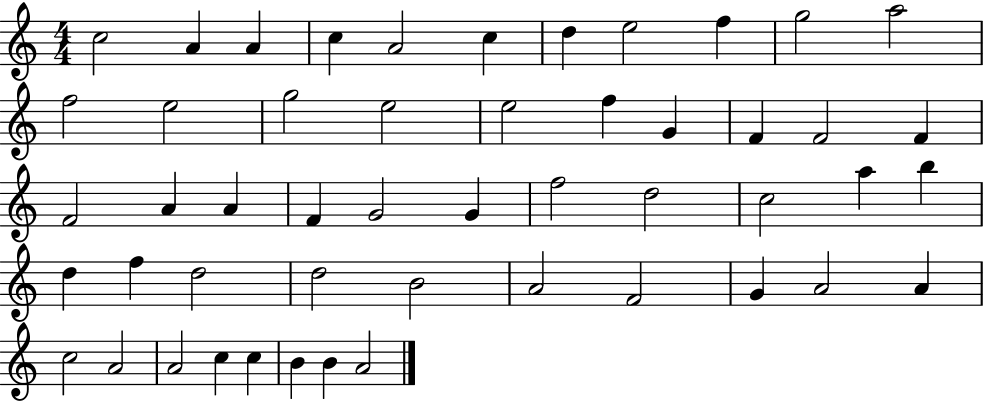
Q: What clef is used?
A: treble